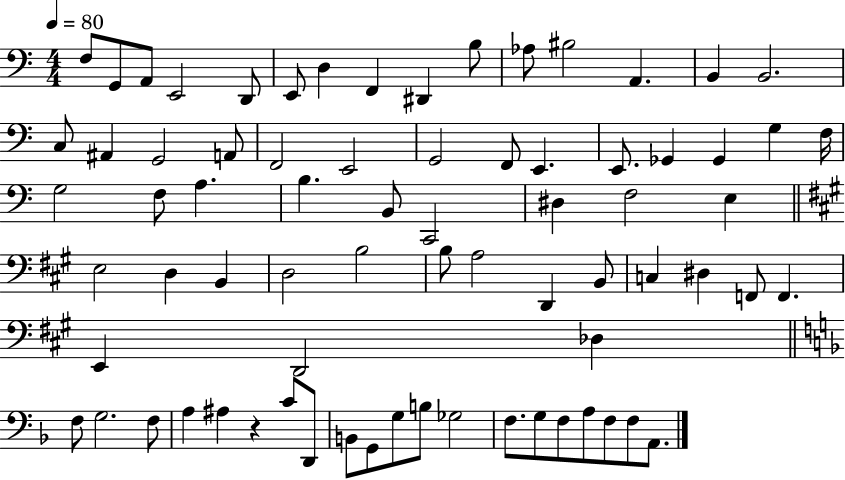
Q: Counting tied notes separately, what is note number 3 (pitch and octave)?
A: A2